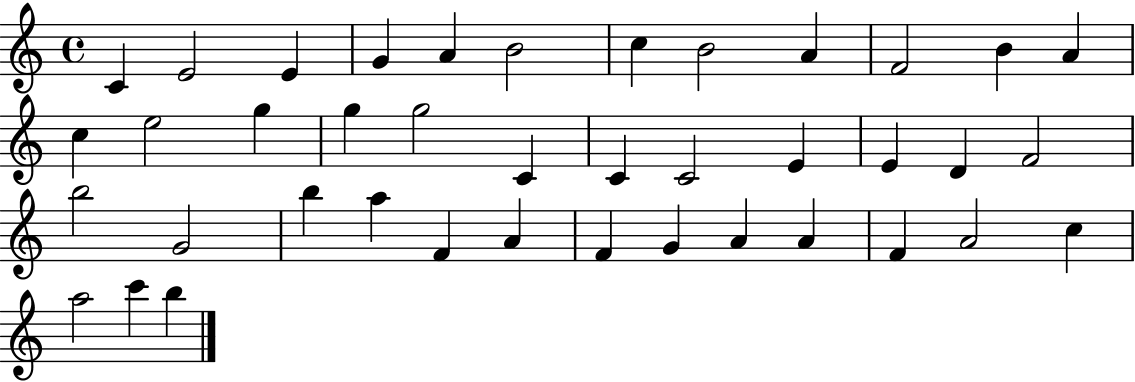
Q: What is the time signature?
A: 4/4